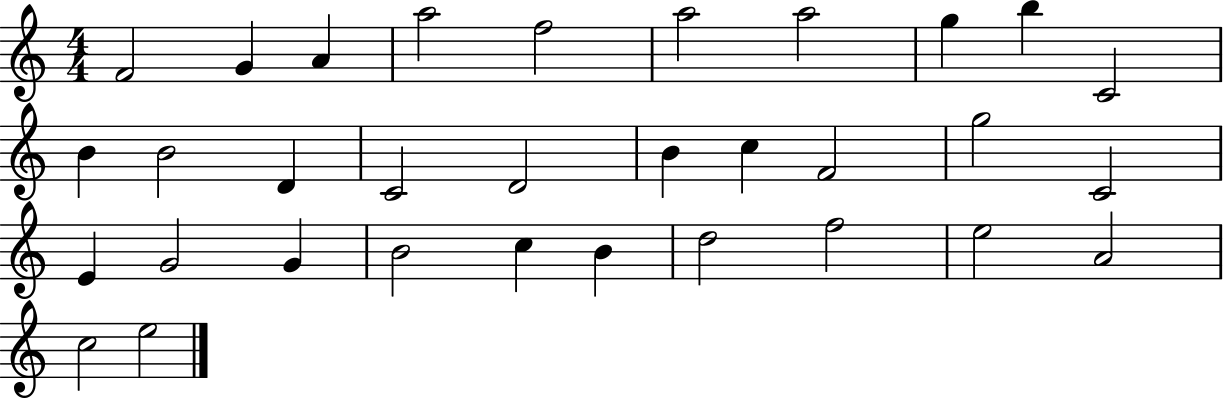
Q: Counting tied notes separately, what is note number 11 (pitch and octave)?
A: B4